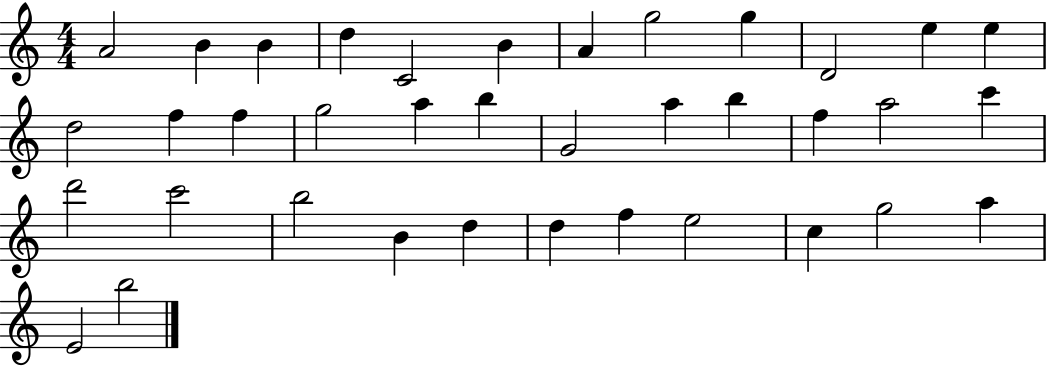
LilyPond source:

{
  \clef treble
  \numericTimeSignature
  \time 4/4
  \key c \major
  a'2 b'4 b'4 | d''4 c'2 b'4 | a'4 g''2 g''4 | d'2 e''4 e''4 | \break d''2 f''4 f''4 | g''2 a''4 b''4 | g'2 a''4 b''4 | f''4 a''2 c'''4 | \break d'''2 c'''2 | b''2 b'4 d''4 | d''4 f''4 e''2 | c''4 g''2 a''4 | \break e'2 b''2 | \bar "|."
}